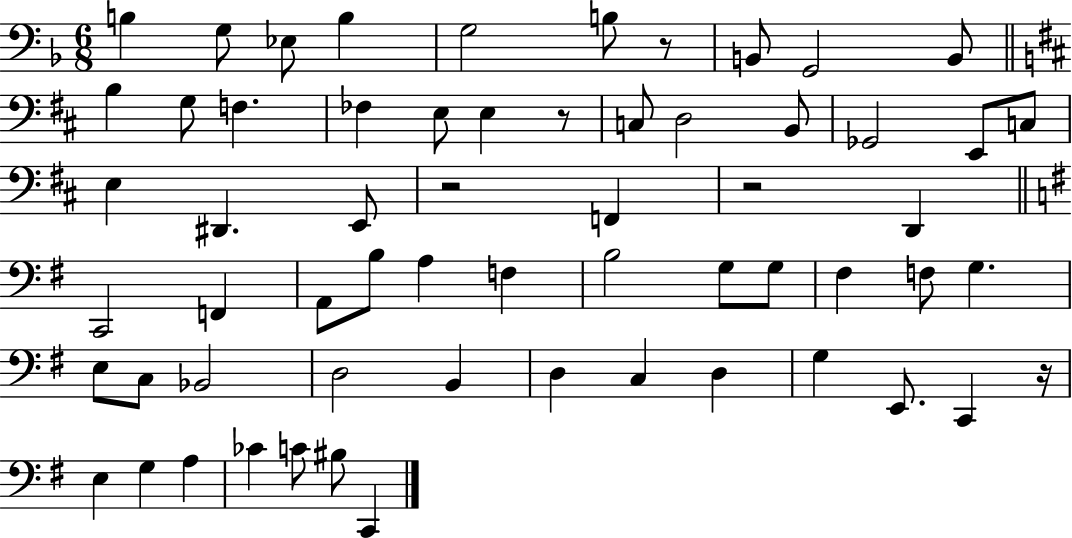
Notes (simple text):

B3/q G3/e Eb3/e B3/q G3/h B3/e R/e B2/e G2/h B2/e B3/q G3/e F3/q. Fb3/q E3/e E3/q R/e C3/e D3/h B2/e Gb2/h E2/e C3/e E3/q D#2/q. E2/e R/h F2/q R/h D2/q C2/h F2/q A2/e B3/e A3/q F3/q B3/h G3/e G3/e F#3/q F3/e G3/q. E3/e C3/e Bb2/h D3/h B2/q D3/q C3/q D3/q G3/q E2/e. C2/q R/s E3/q G3/q A3/q Cb4/q C4/e B#3/e C2/q